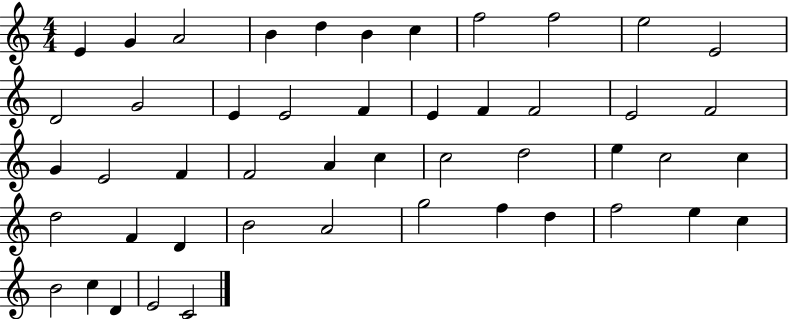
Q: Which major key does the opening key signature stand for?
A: C major